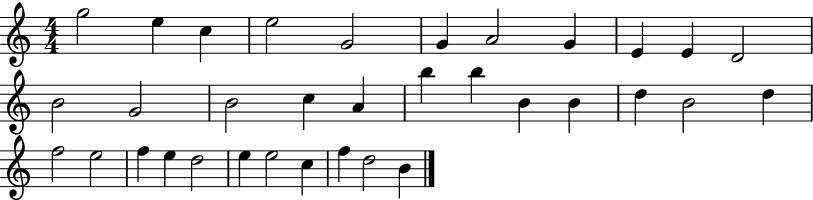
G5/h E5/q C5/q E5/h G4/h G4/q A4/h G4/q E4/q E4/q D4/h B4/h G4/h B4/h C5/q A4/q B5/q B5/q B4/q B4/q D5/q B4/h D5/q F5/h E5/h F5/q E5/q D5/h E5/q E5/h C5/q F5/q D5/h B4/q